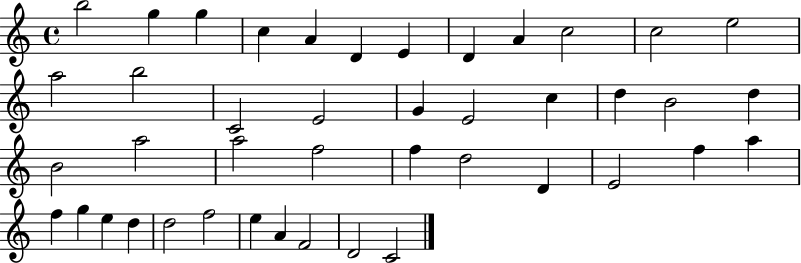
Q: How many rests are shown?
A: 0